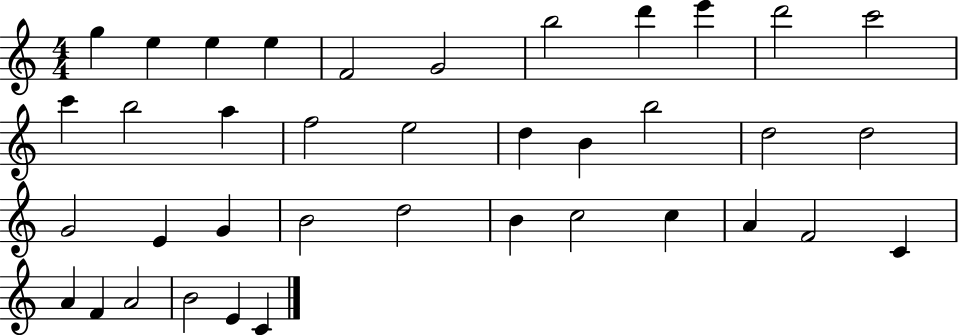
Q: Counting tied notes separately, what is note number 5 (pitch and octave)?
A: F4